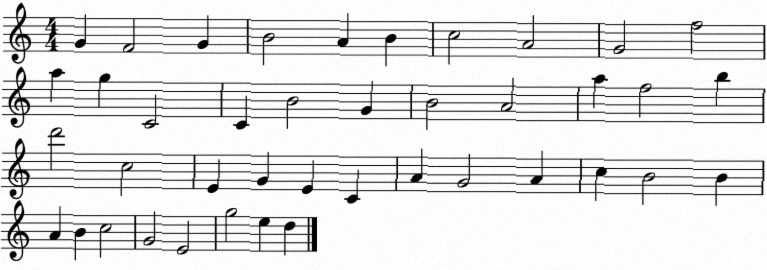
X:1
T:
M:4/4
L:1/8
K:C
G2 F4 G2 | B4 A2 B2 | c4 A4 | G4 f4 |
a2 g2 C4 | C2 B4 G2 | B4 A4 | a2 f4 b2 |
d'4 c4 | E2 G2 E2 C2 | A2 G4 A2 | c2 B4 B2 |
A2 B2 c4 | G4 E4 | g4 e2 d2 |]